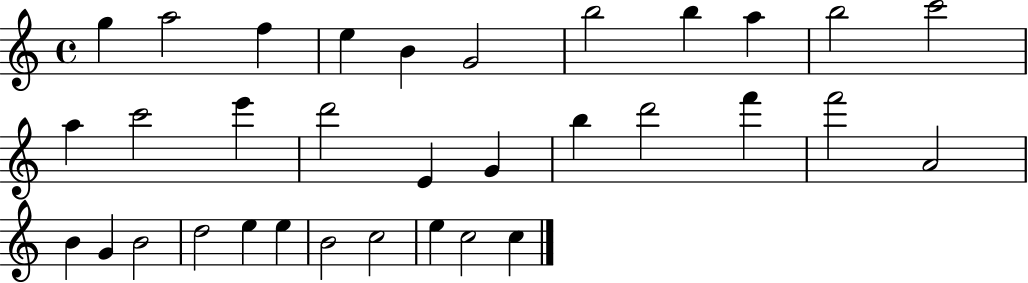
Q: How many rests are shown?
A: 0